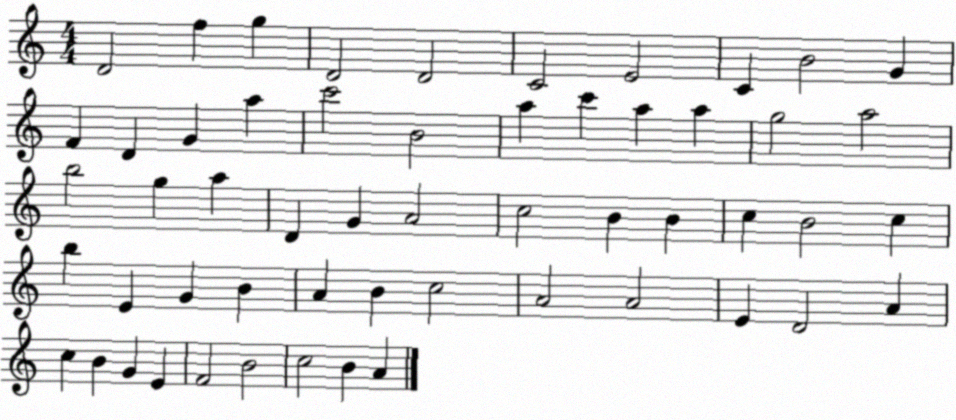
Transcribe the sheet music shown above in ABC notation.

X:1
T:
M:4/4
L:1/8
K:C
D4 f2 g2 | D4 D4 | C4 E4 | C2 B4 G2 |
F2 D2 G2 a2 | c'4 B4 | a2 c'2 a2 a2 | g4 a4 |
b4 g2 a2 | D2 G2 A4 | c4 B2 B2 | c2 B4 c2 |
b2 E2 G2 B2 | A2 B2 c4 | A4 A4 | E2 D4 A2 |
c2 B2 G2 E2 | F4 B4 | c4 B2 A2 |]